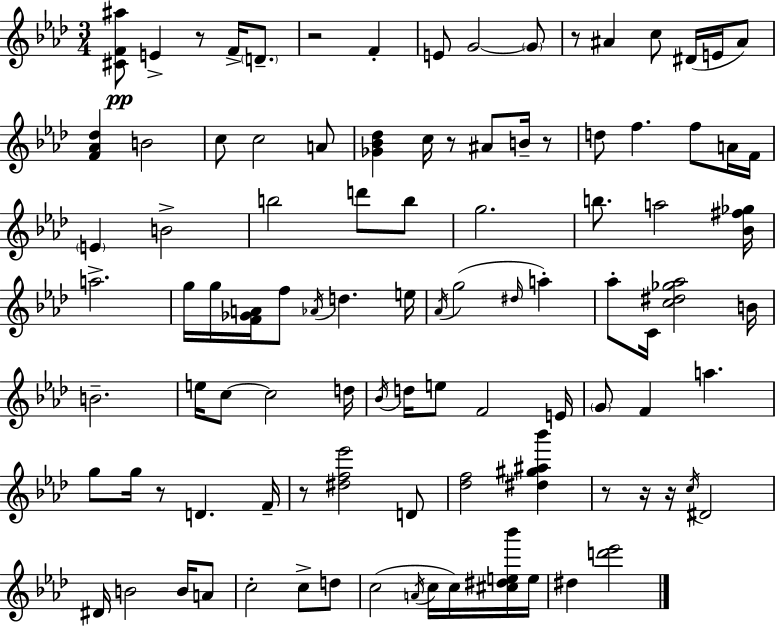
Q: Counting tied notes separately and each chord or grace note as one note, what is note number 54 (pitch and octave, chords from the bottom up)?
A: E5